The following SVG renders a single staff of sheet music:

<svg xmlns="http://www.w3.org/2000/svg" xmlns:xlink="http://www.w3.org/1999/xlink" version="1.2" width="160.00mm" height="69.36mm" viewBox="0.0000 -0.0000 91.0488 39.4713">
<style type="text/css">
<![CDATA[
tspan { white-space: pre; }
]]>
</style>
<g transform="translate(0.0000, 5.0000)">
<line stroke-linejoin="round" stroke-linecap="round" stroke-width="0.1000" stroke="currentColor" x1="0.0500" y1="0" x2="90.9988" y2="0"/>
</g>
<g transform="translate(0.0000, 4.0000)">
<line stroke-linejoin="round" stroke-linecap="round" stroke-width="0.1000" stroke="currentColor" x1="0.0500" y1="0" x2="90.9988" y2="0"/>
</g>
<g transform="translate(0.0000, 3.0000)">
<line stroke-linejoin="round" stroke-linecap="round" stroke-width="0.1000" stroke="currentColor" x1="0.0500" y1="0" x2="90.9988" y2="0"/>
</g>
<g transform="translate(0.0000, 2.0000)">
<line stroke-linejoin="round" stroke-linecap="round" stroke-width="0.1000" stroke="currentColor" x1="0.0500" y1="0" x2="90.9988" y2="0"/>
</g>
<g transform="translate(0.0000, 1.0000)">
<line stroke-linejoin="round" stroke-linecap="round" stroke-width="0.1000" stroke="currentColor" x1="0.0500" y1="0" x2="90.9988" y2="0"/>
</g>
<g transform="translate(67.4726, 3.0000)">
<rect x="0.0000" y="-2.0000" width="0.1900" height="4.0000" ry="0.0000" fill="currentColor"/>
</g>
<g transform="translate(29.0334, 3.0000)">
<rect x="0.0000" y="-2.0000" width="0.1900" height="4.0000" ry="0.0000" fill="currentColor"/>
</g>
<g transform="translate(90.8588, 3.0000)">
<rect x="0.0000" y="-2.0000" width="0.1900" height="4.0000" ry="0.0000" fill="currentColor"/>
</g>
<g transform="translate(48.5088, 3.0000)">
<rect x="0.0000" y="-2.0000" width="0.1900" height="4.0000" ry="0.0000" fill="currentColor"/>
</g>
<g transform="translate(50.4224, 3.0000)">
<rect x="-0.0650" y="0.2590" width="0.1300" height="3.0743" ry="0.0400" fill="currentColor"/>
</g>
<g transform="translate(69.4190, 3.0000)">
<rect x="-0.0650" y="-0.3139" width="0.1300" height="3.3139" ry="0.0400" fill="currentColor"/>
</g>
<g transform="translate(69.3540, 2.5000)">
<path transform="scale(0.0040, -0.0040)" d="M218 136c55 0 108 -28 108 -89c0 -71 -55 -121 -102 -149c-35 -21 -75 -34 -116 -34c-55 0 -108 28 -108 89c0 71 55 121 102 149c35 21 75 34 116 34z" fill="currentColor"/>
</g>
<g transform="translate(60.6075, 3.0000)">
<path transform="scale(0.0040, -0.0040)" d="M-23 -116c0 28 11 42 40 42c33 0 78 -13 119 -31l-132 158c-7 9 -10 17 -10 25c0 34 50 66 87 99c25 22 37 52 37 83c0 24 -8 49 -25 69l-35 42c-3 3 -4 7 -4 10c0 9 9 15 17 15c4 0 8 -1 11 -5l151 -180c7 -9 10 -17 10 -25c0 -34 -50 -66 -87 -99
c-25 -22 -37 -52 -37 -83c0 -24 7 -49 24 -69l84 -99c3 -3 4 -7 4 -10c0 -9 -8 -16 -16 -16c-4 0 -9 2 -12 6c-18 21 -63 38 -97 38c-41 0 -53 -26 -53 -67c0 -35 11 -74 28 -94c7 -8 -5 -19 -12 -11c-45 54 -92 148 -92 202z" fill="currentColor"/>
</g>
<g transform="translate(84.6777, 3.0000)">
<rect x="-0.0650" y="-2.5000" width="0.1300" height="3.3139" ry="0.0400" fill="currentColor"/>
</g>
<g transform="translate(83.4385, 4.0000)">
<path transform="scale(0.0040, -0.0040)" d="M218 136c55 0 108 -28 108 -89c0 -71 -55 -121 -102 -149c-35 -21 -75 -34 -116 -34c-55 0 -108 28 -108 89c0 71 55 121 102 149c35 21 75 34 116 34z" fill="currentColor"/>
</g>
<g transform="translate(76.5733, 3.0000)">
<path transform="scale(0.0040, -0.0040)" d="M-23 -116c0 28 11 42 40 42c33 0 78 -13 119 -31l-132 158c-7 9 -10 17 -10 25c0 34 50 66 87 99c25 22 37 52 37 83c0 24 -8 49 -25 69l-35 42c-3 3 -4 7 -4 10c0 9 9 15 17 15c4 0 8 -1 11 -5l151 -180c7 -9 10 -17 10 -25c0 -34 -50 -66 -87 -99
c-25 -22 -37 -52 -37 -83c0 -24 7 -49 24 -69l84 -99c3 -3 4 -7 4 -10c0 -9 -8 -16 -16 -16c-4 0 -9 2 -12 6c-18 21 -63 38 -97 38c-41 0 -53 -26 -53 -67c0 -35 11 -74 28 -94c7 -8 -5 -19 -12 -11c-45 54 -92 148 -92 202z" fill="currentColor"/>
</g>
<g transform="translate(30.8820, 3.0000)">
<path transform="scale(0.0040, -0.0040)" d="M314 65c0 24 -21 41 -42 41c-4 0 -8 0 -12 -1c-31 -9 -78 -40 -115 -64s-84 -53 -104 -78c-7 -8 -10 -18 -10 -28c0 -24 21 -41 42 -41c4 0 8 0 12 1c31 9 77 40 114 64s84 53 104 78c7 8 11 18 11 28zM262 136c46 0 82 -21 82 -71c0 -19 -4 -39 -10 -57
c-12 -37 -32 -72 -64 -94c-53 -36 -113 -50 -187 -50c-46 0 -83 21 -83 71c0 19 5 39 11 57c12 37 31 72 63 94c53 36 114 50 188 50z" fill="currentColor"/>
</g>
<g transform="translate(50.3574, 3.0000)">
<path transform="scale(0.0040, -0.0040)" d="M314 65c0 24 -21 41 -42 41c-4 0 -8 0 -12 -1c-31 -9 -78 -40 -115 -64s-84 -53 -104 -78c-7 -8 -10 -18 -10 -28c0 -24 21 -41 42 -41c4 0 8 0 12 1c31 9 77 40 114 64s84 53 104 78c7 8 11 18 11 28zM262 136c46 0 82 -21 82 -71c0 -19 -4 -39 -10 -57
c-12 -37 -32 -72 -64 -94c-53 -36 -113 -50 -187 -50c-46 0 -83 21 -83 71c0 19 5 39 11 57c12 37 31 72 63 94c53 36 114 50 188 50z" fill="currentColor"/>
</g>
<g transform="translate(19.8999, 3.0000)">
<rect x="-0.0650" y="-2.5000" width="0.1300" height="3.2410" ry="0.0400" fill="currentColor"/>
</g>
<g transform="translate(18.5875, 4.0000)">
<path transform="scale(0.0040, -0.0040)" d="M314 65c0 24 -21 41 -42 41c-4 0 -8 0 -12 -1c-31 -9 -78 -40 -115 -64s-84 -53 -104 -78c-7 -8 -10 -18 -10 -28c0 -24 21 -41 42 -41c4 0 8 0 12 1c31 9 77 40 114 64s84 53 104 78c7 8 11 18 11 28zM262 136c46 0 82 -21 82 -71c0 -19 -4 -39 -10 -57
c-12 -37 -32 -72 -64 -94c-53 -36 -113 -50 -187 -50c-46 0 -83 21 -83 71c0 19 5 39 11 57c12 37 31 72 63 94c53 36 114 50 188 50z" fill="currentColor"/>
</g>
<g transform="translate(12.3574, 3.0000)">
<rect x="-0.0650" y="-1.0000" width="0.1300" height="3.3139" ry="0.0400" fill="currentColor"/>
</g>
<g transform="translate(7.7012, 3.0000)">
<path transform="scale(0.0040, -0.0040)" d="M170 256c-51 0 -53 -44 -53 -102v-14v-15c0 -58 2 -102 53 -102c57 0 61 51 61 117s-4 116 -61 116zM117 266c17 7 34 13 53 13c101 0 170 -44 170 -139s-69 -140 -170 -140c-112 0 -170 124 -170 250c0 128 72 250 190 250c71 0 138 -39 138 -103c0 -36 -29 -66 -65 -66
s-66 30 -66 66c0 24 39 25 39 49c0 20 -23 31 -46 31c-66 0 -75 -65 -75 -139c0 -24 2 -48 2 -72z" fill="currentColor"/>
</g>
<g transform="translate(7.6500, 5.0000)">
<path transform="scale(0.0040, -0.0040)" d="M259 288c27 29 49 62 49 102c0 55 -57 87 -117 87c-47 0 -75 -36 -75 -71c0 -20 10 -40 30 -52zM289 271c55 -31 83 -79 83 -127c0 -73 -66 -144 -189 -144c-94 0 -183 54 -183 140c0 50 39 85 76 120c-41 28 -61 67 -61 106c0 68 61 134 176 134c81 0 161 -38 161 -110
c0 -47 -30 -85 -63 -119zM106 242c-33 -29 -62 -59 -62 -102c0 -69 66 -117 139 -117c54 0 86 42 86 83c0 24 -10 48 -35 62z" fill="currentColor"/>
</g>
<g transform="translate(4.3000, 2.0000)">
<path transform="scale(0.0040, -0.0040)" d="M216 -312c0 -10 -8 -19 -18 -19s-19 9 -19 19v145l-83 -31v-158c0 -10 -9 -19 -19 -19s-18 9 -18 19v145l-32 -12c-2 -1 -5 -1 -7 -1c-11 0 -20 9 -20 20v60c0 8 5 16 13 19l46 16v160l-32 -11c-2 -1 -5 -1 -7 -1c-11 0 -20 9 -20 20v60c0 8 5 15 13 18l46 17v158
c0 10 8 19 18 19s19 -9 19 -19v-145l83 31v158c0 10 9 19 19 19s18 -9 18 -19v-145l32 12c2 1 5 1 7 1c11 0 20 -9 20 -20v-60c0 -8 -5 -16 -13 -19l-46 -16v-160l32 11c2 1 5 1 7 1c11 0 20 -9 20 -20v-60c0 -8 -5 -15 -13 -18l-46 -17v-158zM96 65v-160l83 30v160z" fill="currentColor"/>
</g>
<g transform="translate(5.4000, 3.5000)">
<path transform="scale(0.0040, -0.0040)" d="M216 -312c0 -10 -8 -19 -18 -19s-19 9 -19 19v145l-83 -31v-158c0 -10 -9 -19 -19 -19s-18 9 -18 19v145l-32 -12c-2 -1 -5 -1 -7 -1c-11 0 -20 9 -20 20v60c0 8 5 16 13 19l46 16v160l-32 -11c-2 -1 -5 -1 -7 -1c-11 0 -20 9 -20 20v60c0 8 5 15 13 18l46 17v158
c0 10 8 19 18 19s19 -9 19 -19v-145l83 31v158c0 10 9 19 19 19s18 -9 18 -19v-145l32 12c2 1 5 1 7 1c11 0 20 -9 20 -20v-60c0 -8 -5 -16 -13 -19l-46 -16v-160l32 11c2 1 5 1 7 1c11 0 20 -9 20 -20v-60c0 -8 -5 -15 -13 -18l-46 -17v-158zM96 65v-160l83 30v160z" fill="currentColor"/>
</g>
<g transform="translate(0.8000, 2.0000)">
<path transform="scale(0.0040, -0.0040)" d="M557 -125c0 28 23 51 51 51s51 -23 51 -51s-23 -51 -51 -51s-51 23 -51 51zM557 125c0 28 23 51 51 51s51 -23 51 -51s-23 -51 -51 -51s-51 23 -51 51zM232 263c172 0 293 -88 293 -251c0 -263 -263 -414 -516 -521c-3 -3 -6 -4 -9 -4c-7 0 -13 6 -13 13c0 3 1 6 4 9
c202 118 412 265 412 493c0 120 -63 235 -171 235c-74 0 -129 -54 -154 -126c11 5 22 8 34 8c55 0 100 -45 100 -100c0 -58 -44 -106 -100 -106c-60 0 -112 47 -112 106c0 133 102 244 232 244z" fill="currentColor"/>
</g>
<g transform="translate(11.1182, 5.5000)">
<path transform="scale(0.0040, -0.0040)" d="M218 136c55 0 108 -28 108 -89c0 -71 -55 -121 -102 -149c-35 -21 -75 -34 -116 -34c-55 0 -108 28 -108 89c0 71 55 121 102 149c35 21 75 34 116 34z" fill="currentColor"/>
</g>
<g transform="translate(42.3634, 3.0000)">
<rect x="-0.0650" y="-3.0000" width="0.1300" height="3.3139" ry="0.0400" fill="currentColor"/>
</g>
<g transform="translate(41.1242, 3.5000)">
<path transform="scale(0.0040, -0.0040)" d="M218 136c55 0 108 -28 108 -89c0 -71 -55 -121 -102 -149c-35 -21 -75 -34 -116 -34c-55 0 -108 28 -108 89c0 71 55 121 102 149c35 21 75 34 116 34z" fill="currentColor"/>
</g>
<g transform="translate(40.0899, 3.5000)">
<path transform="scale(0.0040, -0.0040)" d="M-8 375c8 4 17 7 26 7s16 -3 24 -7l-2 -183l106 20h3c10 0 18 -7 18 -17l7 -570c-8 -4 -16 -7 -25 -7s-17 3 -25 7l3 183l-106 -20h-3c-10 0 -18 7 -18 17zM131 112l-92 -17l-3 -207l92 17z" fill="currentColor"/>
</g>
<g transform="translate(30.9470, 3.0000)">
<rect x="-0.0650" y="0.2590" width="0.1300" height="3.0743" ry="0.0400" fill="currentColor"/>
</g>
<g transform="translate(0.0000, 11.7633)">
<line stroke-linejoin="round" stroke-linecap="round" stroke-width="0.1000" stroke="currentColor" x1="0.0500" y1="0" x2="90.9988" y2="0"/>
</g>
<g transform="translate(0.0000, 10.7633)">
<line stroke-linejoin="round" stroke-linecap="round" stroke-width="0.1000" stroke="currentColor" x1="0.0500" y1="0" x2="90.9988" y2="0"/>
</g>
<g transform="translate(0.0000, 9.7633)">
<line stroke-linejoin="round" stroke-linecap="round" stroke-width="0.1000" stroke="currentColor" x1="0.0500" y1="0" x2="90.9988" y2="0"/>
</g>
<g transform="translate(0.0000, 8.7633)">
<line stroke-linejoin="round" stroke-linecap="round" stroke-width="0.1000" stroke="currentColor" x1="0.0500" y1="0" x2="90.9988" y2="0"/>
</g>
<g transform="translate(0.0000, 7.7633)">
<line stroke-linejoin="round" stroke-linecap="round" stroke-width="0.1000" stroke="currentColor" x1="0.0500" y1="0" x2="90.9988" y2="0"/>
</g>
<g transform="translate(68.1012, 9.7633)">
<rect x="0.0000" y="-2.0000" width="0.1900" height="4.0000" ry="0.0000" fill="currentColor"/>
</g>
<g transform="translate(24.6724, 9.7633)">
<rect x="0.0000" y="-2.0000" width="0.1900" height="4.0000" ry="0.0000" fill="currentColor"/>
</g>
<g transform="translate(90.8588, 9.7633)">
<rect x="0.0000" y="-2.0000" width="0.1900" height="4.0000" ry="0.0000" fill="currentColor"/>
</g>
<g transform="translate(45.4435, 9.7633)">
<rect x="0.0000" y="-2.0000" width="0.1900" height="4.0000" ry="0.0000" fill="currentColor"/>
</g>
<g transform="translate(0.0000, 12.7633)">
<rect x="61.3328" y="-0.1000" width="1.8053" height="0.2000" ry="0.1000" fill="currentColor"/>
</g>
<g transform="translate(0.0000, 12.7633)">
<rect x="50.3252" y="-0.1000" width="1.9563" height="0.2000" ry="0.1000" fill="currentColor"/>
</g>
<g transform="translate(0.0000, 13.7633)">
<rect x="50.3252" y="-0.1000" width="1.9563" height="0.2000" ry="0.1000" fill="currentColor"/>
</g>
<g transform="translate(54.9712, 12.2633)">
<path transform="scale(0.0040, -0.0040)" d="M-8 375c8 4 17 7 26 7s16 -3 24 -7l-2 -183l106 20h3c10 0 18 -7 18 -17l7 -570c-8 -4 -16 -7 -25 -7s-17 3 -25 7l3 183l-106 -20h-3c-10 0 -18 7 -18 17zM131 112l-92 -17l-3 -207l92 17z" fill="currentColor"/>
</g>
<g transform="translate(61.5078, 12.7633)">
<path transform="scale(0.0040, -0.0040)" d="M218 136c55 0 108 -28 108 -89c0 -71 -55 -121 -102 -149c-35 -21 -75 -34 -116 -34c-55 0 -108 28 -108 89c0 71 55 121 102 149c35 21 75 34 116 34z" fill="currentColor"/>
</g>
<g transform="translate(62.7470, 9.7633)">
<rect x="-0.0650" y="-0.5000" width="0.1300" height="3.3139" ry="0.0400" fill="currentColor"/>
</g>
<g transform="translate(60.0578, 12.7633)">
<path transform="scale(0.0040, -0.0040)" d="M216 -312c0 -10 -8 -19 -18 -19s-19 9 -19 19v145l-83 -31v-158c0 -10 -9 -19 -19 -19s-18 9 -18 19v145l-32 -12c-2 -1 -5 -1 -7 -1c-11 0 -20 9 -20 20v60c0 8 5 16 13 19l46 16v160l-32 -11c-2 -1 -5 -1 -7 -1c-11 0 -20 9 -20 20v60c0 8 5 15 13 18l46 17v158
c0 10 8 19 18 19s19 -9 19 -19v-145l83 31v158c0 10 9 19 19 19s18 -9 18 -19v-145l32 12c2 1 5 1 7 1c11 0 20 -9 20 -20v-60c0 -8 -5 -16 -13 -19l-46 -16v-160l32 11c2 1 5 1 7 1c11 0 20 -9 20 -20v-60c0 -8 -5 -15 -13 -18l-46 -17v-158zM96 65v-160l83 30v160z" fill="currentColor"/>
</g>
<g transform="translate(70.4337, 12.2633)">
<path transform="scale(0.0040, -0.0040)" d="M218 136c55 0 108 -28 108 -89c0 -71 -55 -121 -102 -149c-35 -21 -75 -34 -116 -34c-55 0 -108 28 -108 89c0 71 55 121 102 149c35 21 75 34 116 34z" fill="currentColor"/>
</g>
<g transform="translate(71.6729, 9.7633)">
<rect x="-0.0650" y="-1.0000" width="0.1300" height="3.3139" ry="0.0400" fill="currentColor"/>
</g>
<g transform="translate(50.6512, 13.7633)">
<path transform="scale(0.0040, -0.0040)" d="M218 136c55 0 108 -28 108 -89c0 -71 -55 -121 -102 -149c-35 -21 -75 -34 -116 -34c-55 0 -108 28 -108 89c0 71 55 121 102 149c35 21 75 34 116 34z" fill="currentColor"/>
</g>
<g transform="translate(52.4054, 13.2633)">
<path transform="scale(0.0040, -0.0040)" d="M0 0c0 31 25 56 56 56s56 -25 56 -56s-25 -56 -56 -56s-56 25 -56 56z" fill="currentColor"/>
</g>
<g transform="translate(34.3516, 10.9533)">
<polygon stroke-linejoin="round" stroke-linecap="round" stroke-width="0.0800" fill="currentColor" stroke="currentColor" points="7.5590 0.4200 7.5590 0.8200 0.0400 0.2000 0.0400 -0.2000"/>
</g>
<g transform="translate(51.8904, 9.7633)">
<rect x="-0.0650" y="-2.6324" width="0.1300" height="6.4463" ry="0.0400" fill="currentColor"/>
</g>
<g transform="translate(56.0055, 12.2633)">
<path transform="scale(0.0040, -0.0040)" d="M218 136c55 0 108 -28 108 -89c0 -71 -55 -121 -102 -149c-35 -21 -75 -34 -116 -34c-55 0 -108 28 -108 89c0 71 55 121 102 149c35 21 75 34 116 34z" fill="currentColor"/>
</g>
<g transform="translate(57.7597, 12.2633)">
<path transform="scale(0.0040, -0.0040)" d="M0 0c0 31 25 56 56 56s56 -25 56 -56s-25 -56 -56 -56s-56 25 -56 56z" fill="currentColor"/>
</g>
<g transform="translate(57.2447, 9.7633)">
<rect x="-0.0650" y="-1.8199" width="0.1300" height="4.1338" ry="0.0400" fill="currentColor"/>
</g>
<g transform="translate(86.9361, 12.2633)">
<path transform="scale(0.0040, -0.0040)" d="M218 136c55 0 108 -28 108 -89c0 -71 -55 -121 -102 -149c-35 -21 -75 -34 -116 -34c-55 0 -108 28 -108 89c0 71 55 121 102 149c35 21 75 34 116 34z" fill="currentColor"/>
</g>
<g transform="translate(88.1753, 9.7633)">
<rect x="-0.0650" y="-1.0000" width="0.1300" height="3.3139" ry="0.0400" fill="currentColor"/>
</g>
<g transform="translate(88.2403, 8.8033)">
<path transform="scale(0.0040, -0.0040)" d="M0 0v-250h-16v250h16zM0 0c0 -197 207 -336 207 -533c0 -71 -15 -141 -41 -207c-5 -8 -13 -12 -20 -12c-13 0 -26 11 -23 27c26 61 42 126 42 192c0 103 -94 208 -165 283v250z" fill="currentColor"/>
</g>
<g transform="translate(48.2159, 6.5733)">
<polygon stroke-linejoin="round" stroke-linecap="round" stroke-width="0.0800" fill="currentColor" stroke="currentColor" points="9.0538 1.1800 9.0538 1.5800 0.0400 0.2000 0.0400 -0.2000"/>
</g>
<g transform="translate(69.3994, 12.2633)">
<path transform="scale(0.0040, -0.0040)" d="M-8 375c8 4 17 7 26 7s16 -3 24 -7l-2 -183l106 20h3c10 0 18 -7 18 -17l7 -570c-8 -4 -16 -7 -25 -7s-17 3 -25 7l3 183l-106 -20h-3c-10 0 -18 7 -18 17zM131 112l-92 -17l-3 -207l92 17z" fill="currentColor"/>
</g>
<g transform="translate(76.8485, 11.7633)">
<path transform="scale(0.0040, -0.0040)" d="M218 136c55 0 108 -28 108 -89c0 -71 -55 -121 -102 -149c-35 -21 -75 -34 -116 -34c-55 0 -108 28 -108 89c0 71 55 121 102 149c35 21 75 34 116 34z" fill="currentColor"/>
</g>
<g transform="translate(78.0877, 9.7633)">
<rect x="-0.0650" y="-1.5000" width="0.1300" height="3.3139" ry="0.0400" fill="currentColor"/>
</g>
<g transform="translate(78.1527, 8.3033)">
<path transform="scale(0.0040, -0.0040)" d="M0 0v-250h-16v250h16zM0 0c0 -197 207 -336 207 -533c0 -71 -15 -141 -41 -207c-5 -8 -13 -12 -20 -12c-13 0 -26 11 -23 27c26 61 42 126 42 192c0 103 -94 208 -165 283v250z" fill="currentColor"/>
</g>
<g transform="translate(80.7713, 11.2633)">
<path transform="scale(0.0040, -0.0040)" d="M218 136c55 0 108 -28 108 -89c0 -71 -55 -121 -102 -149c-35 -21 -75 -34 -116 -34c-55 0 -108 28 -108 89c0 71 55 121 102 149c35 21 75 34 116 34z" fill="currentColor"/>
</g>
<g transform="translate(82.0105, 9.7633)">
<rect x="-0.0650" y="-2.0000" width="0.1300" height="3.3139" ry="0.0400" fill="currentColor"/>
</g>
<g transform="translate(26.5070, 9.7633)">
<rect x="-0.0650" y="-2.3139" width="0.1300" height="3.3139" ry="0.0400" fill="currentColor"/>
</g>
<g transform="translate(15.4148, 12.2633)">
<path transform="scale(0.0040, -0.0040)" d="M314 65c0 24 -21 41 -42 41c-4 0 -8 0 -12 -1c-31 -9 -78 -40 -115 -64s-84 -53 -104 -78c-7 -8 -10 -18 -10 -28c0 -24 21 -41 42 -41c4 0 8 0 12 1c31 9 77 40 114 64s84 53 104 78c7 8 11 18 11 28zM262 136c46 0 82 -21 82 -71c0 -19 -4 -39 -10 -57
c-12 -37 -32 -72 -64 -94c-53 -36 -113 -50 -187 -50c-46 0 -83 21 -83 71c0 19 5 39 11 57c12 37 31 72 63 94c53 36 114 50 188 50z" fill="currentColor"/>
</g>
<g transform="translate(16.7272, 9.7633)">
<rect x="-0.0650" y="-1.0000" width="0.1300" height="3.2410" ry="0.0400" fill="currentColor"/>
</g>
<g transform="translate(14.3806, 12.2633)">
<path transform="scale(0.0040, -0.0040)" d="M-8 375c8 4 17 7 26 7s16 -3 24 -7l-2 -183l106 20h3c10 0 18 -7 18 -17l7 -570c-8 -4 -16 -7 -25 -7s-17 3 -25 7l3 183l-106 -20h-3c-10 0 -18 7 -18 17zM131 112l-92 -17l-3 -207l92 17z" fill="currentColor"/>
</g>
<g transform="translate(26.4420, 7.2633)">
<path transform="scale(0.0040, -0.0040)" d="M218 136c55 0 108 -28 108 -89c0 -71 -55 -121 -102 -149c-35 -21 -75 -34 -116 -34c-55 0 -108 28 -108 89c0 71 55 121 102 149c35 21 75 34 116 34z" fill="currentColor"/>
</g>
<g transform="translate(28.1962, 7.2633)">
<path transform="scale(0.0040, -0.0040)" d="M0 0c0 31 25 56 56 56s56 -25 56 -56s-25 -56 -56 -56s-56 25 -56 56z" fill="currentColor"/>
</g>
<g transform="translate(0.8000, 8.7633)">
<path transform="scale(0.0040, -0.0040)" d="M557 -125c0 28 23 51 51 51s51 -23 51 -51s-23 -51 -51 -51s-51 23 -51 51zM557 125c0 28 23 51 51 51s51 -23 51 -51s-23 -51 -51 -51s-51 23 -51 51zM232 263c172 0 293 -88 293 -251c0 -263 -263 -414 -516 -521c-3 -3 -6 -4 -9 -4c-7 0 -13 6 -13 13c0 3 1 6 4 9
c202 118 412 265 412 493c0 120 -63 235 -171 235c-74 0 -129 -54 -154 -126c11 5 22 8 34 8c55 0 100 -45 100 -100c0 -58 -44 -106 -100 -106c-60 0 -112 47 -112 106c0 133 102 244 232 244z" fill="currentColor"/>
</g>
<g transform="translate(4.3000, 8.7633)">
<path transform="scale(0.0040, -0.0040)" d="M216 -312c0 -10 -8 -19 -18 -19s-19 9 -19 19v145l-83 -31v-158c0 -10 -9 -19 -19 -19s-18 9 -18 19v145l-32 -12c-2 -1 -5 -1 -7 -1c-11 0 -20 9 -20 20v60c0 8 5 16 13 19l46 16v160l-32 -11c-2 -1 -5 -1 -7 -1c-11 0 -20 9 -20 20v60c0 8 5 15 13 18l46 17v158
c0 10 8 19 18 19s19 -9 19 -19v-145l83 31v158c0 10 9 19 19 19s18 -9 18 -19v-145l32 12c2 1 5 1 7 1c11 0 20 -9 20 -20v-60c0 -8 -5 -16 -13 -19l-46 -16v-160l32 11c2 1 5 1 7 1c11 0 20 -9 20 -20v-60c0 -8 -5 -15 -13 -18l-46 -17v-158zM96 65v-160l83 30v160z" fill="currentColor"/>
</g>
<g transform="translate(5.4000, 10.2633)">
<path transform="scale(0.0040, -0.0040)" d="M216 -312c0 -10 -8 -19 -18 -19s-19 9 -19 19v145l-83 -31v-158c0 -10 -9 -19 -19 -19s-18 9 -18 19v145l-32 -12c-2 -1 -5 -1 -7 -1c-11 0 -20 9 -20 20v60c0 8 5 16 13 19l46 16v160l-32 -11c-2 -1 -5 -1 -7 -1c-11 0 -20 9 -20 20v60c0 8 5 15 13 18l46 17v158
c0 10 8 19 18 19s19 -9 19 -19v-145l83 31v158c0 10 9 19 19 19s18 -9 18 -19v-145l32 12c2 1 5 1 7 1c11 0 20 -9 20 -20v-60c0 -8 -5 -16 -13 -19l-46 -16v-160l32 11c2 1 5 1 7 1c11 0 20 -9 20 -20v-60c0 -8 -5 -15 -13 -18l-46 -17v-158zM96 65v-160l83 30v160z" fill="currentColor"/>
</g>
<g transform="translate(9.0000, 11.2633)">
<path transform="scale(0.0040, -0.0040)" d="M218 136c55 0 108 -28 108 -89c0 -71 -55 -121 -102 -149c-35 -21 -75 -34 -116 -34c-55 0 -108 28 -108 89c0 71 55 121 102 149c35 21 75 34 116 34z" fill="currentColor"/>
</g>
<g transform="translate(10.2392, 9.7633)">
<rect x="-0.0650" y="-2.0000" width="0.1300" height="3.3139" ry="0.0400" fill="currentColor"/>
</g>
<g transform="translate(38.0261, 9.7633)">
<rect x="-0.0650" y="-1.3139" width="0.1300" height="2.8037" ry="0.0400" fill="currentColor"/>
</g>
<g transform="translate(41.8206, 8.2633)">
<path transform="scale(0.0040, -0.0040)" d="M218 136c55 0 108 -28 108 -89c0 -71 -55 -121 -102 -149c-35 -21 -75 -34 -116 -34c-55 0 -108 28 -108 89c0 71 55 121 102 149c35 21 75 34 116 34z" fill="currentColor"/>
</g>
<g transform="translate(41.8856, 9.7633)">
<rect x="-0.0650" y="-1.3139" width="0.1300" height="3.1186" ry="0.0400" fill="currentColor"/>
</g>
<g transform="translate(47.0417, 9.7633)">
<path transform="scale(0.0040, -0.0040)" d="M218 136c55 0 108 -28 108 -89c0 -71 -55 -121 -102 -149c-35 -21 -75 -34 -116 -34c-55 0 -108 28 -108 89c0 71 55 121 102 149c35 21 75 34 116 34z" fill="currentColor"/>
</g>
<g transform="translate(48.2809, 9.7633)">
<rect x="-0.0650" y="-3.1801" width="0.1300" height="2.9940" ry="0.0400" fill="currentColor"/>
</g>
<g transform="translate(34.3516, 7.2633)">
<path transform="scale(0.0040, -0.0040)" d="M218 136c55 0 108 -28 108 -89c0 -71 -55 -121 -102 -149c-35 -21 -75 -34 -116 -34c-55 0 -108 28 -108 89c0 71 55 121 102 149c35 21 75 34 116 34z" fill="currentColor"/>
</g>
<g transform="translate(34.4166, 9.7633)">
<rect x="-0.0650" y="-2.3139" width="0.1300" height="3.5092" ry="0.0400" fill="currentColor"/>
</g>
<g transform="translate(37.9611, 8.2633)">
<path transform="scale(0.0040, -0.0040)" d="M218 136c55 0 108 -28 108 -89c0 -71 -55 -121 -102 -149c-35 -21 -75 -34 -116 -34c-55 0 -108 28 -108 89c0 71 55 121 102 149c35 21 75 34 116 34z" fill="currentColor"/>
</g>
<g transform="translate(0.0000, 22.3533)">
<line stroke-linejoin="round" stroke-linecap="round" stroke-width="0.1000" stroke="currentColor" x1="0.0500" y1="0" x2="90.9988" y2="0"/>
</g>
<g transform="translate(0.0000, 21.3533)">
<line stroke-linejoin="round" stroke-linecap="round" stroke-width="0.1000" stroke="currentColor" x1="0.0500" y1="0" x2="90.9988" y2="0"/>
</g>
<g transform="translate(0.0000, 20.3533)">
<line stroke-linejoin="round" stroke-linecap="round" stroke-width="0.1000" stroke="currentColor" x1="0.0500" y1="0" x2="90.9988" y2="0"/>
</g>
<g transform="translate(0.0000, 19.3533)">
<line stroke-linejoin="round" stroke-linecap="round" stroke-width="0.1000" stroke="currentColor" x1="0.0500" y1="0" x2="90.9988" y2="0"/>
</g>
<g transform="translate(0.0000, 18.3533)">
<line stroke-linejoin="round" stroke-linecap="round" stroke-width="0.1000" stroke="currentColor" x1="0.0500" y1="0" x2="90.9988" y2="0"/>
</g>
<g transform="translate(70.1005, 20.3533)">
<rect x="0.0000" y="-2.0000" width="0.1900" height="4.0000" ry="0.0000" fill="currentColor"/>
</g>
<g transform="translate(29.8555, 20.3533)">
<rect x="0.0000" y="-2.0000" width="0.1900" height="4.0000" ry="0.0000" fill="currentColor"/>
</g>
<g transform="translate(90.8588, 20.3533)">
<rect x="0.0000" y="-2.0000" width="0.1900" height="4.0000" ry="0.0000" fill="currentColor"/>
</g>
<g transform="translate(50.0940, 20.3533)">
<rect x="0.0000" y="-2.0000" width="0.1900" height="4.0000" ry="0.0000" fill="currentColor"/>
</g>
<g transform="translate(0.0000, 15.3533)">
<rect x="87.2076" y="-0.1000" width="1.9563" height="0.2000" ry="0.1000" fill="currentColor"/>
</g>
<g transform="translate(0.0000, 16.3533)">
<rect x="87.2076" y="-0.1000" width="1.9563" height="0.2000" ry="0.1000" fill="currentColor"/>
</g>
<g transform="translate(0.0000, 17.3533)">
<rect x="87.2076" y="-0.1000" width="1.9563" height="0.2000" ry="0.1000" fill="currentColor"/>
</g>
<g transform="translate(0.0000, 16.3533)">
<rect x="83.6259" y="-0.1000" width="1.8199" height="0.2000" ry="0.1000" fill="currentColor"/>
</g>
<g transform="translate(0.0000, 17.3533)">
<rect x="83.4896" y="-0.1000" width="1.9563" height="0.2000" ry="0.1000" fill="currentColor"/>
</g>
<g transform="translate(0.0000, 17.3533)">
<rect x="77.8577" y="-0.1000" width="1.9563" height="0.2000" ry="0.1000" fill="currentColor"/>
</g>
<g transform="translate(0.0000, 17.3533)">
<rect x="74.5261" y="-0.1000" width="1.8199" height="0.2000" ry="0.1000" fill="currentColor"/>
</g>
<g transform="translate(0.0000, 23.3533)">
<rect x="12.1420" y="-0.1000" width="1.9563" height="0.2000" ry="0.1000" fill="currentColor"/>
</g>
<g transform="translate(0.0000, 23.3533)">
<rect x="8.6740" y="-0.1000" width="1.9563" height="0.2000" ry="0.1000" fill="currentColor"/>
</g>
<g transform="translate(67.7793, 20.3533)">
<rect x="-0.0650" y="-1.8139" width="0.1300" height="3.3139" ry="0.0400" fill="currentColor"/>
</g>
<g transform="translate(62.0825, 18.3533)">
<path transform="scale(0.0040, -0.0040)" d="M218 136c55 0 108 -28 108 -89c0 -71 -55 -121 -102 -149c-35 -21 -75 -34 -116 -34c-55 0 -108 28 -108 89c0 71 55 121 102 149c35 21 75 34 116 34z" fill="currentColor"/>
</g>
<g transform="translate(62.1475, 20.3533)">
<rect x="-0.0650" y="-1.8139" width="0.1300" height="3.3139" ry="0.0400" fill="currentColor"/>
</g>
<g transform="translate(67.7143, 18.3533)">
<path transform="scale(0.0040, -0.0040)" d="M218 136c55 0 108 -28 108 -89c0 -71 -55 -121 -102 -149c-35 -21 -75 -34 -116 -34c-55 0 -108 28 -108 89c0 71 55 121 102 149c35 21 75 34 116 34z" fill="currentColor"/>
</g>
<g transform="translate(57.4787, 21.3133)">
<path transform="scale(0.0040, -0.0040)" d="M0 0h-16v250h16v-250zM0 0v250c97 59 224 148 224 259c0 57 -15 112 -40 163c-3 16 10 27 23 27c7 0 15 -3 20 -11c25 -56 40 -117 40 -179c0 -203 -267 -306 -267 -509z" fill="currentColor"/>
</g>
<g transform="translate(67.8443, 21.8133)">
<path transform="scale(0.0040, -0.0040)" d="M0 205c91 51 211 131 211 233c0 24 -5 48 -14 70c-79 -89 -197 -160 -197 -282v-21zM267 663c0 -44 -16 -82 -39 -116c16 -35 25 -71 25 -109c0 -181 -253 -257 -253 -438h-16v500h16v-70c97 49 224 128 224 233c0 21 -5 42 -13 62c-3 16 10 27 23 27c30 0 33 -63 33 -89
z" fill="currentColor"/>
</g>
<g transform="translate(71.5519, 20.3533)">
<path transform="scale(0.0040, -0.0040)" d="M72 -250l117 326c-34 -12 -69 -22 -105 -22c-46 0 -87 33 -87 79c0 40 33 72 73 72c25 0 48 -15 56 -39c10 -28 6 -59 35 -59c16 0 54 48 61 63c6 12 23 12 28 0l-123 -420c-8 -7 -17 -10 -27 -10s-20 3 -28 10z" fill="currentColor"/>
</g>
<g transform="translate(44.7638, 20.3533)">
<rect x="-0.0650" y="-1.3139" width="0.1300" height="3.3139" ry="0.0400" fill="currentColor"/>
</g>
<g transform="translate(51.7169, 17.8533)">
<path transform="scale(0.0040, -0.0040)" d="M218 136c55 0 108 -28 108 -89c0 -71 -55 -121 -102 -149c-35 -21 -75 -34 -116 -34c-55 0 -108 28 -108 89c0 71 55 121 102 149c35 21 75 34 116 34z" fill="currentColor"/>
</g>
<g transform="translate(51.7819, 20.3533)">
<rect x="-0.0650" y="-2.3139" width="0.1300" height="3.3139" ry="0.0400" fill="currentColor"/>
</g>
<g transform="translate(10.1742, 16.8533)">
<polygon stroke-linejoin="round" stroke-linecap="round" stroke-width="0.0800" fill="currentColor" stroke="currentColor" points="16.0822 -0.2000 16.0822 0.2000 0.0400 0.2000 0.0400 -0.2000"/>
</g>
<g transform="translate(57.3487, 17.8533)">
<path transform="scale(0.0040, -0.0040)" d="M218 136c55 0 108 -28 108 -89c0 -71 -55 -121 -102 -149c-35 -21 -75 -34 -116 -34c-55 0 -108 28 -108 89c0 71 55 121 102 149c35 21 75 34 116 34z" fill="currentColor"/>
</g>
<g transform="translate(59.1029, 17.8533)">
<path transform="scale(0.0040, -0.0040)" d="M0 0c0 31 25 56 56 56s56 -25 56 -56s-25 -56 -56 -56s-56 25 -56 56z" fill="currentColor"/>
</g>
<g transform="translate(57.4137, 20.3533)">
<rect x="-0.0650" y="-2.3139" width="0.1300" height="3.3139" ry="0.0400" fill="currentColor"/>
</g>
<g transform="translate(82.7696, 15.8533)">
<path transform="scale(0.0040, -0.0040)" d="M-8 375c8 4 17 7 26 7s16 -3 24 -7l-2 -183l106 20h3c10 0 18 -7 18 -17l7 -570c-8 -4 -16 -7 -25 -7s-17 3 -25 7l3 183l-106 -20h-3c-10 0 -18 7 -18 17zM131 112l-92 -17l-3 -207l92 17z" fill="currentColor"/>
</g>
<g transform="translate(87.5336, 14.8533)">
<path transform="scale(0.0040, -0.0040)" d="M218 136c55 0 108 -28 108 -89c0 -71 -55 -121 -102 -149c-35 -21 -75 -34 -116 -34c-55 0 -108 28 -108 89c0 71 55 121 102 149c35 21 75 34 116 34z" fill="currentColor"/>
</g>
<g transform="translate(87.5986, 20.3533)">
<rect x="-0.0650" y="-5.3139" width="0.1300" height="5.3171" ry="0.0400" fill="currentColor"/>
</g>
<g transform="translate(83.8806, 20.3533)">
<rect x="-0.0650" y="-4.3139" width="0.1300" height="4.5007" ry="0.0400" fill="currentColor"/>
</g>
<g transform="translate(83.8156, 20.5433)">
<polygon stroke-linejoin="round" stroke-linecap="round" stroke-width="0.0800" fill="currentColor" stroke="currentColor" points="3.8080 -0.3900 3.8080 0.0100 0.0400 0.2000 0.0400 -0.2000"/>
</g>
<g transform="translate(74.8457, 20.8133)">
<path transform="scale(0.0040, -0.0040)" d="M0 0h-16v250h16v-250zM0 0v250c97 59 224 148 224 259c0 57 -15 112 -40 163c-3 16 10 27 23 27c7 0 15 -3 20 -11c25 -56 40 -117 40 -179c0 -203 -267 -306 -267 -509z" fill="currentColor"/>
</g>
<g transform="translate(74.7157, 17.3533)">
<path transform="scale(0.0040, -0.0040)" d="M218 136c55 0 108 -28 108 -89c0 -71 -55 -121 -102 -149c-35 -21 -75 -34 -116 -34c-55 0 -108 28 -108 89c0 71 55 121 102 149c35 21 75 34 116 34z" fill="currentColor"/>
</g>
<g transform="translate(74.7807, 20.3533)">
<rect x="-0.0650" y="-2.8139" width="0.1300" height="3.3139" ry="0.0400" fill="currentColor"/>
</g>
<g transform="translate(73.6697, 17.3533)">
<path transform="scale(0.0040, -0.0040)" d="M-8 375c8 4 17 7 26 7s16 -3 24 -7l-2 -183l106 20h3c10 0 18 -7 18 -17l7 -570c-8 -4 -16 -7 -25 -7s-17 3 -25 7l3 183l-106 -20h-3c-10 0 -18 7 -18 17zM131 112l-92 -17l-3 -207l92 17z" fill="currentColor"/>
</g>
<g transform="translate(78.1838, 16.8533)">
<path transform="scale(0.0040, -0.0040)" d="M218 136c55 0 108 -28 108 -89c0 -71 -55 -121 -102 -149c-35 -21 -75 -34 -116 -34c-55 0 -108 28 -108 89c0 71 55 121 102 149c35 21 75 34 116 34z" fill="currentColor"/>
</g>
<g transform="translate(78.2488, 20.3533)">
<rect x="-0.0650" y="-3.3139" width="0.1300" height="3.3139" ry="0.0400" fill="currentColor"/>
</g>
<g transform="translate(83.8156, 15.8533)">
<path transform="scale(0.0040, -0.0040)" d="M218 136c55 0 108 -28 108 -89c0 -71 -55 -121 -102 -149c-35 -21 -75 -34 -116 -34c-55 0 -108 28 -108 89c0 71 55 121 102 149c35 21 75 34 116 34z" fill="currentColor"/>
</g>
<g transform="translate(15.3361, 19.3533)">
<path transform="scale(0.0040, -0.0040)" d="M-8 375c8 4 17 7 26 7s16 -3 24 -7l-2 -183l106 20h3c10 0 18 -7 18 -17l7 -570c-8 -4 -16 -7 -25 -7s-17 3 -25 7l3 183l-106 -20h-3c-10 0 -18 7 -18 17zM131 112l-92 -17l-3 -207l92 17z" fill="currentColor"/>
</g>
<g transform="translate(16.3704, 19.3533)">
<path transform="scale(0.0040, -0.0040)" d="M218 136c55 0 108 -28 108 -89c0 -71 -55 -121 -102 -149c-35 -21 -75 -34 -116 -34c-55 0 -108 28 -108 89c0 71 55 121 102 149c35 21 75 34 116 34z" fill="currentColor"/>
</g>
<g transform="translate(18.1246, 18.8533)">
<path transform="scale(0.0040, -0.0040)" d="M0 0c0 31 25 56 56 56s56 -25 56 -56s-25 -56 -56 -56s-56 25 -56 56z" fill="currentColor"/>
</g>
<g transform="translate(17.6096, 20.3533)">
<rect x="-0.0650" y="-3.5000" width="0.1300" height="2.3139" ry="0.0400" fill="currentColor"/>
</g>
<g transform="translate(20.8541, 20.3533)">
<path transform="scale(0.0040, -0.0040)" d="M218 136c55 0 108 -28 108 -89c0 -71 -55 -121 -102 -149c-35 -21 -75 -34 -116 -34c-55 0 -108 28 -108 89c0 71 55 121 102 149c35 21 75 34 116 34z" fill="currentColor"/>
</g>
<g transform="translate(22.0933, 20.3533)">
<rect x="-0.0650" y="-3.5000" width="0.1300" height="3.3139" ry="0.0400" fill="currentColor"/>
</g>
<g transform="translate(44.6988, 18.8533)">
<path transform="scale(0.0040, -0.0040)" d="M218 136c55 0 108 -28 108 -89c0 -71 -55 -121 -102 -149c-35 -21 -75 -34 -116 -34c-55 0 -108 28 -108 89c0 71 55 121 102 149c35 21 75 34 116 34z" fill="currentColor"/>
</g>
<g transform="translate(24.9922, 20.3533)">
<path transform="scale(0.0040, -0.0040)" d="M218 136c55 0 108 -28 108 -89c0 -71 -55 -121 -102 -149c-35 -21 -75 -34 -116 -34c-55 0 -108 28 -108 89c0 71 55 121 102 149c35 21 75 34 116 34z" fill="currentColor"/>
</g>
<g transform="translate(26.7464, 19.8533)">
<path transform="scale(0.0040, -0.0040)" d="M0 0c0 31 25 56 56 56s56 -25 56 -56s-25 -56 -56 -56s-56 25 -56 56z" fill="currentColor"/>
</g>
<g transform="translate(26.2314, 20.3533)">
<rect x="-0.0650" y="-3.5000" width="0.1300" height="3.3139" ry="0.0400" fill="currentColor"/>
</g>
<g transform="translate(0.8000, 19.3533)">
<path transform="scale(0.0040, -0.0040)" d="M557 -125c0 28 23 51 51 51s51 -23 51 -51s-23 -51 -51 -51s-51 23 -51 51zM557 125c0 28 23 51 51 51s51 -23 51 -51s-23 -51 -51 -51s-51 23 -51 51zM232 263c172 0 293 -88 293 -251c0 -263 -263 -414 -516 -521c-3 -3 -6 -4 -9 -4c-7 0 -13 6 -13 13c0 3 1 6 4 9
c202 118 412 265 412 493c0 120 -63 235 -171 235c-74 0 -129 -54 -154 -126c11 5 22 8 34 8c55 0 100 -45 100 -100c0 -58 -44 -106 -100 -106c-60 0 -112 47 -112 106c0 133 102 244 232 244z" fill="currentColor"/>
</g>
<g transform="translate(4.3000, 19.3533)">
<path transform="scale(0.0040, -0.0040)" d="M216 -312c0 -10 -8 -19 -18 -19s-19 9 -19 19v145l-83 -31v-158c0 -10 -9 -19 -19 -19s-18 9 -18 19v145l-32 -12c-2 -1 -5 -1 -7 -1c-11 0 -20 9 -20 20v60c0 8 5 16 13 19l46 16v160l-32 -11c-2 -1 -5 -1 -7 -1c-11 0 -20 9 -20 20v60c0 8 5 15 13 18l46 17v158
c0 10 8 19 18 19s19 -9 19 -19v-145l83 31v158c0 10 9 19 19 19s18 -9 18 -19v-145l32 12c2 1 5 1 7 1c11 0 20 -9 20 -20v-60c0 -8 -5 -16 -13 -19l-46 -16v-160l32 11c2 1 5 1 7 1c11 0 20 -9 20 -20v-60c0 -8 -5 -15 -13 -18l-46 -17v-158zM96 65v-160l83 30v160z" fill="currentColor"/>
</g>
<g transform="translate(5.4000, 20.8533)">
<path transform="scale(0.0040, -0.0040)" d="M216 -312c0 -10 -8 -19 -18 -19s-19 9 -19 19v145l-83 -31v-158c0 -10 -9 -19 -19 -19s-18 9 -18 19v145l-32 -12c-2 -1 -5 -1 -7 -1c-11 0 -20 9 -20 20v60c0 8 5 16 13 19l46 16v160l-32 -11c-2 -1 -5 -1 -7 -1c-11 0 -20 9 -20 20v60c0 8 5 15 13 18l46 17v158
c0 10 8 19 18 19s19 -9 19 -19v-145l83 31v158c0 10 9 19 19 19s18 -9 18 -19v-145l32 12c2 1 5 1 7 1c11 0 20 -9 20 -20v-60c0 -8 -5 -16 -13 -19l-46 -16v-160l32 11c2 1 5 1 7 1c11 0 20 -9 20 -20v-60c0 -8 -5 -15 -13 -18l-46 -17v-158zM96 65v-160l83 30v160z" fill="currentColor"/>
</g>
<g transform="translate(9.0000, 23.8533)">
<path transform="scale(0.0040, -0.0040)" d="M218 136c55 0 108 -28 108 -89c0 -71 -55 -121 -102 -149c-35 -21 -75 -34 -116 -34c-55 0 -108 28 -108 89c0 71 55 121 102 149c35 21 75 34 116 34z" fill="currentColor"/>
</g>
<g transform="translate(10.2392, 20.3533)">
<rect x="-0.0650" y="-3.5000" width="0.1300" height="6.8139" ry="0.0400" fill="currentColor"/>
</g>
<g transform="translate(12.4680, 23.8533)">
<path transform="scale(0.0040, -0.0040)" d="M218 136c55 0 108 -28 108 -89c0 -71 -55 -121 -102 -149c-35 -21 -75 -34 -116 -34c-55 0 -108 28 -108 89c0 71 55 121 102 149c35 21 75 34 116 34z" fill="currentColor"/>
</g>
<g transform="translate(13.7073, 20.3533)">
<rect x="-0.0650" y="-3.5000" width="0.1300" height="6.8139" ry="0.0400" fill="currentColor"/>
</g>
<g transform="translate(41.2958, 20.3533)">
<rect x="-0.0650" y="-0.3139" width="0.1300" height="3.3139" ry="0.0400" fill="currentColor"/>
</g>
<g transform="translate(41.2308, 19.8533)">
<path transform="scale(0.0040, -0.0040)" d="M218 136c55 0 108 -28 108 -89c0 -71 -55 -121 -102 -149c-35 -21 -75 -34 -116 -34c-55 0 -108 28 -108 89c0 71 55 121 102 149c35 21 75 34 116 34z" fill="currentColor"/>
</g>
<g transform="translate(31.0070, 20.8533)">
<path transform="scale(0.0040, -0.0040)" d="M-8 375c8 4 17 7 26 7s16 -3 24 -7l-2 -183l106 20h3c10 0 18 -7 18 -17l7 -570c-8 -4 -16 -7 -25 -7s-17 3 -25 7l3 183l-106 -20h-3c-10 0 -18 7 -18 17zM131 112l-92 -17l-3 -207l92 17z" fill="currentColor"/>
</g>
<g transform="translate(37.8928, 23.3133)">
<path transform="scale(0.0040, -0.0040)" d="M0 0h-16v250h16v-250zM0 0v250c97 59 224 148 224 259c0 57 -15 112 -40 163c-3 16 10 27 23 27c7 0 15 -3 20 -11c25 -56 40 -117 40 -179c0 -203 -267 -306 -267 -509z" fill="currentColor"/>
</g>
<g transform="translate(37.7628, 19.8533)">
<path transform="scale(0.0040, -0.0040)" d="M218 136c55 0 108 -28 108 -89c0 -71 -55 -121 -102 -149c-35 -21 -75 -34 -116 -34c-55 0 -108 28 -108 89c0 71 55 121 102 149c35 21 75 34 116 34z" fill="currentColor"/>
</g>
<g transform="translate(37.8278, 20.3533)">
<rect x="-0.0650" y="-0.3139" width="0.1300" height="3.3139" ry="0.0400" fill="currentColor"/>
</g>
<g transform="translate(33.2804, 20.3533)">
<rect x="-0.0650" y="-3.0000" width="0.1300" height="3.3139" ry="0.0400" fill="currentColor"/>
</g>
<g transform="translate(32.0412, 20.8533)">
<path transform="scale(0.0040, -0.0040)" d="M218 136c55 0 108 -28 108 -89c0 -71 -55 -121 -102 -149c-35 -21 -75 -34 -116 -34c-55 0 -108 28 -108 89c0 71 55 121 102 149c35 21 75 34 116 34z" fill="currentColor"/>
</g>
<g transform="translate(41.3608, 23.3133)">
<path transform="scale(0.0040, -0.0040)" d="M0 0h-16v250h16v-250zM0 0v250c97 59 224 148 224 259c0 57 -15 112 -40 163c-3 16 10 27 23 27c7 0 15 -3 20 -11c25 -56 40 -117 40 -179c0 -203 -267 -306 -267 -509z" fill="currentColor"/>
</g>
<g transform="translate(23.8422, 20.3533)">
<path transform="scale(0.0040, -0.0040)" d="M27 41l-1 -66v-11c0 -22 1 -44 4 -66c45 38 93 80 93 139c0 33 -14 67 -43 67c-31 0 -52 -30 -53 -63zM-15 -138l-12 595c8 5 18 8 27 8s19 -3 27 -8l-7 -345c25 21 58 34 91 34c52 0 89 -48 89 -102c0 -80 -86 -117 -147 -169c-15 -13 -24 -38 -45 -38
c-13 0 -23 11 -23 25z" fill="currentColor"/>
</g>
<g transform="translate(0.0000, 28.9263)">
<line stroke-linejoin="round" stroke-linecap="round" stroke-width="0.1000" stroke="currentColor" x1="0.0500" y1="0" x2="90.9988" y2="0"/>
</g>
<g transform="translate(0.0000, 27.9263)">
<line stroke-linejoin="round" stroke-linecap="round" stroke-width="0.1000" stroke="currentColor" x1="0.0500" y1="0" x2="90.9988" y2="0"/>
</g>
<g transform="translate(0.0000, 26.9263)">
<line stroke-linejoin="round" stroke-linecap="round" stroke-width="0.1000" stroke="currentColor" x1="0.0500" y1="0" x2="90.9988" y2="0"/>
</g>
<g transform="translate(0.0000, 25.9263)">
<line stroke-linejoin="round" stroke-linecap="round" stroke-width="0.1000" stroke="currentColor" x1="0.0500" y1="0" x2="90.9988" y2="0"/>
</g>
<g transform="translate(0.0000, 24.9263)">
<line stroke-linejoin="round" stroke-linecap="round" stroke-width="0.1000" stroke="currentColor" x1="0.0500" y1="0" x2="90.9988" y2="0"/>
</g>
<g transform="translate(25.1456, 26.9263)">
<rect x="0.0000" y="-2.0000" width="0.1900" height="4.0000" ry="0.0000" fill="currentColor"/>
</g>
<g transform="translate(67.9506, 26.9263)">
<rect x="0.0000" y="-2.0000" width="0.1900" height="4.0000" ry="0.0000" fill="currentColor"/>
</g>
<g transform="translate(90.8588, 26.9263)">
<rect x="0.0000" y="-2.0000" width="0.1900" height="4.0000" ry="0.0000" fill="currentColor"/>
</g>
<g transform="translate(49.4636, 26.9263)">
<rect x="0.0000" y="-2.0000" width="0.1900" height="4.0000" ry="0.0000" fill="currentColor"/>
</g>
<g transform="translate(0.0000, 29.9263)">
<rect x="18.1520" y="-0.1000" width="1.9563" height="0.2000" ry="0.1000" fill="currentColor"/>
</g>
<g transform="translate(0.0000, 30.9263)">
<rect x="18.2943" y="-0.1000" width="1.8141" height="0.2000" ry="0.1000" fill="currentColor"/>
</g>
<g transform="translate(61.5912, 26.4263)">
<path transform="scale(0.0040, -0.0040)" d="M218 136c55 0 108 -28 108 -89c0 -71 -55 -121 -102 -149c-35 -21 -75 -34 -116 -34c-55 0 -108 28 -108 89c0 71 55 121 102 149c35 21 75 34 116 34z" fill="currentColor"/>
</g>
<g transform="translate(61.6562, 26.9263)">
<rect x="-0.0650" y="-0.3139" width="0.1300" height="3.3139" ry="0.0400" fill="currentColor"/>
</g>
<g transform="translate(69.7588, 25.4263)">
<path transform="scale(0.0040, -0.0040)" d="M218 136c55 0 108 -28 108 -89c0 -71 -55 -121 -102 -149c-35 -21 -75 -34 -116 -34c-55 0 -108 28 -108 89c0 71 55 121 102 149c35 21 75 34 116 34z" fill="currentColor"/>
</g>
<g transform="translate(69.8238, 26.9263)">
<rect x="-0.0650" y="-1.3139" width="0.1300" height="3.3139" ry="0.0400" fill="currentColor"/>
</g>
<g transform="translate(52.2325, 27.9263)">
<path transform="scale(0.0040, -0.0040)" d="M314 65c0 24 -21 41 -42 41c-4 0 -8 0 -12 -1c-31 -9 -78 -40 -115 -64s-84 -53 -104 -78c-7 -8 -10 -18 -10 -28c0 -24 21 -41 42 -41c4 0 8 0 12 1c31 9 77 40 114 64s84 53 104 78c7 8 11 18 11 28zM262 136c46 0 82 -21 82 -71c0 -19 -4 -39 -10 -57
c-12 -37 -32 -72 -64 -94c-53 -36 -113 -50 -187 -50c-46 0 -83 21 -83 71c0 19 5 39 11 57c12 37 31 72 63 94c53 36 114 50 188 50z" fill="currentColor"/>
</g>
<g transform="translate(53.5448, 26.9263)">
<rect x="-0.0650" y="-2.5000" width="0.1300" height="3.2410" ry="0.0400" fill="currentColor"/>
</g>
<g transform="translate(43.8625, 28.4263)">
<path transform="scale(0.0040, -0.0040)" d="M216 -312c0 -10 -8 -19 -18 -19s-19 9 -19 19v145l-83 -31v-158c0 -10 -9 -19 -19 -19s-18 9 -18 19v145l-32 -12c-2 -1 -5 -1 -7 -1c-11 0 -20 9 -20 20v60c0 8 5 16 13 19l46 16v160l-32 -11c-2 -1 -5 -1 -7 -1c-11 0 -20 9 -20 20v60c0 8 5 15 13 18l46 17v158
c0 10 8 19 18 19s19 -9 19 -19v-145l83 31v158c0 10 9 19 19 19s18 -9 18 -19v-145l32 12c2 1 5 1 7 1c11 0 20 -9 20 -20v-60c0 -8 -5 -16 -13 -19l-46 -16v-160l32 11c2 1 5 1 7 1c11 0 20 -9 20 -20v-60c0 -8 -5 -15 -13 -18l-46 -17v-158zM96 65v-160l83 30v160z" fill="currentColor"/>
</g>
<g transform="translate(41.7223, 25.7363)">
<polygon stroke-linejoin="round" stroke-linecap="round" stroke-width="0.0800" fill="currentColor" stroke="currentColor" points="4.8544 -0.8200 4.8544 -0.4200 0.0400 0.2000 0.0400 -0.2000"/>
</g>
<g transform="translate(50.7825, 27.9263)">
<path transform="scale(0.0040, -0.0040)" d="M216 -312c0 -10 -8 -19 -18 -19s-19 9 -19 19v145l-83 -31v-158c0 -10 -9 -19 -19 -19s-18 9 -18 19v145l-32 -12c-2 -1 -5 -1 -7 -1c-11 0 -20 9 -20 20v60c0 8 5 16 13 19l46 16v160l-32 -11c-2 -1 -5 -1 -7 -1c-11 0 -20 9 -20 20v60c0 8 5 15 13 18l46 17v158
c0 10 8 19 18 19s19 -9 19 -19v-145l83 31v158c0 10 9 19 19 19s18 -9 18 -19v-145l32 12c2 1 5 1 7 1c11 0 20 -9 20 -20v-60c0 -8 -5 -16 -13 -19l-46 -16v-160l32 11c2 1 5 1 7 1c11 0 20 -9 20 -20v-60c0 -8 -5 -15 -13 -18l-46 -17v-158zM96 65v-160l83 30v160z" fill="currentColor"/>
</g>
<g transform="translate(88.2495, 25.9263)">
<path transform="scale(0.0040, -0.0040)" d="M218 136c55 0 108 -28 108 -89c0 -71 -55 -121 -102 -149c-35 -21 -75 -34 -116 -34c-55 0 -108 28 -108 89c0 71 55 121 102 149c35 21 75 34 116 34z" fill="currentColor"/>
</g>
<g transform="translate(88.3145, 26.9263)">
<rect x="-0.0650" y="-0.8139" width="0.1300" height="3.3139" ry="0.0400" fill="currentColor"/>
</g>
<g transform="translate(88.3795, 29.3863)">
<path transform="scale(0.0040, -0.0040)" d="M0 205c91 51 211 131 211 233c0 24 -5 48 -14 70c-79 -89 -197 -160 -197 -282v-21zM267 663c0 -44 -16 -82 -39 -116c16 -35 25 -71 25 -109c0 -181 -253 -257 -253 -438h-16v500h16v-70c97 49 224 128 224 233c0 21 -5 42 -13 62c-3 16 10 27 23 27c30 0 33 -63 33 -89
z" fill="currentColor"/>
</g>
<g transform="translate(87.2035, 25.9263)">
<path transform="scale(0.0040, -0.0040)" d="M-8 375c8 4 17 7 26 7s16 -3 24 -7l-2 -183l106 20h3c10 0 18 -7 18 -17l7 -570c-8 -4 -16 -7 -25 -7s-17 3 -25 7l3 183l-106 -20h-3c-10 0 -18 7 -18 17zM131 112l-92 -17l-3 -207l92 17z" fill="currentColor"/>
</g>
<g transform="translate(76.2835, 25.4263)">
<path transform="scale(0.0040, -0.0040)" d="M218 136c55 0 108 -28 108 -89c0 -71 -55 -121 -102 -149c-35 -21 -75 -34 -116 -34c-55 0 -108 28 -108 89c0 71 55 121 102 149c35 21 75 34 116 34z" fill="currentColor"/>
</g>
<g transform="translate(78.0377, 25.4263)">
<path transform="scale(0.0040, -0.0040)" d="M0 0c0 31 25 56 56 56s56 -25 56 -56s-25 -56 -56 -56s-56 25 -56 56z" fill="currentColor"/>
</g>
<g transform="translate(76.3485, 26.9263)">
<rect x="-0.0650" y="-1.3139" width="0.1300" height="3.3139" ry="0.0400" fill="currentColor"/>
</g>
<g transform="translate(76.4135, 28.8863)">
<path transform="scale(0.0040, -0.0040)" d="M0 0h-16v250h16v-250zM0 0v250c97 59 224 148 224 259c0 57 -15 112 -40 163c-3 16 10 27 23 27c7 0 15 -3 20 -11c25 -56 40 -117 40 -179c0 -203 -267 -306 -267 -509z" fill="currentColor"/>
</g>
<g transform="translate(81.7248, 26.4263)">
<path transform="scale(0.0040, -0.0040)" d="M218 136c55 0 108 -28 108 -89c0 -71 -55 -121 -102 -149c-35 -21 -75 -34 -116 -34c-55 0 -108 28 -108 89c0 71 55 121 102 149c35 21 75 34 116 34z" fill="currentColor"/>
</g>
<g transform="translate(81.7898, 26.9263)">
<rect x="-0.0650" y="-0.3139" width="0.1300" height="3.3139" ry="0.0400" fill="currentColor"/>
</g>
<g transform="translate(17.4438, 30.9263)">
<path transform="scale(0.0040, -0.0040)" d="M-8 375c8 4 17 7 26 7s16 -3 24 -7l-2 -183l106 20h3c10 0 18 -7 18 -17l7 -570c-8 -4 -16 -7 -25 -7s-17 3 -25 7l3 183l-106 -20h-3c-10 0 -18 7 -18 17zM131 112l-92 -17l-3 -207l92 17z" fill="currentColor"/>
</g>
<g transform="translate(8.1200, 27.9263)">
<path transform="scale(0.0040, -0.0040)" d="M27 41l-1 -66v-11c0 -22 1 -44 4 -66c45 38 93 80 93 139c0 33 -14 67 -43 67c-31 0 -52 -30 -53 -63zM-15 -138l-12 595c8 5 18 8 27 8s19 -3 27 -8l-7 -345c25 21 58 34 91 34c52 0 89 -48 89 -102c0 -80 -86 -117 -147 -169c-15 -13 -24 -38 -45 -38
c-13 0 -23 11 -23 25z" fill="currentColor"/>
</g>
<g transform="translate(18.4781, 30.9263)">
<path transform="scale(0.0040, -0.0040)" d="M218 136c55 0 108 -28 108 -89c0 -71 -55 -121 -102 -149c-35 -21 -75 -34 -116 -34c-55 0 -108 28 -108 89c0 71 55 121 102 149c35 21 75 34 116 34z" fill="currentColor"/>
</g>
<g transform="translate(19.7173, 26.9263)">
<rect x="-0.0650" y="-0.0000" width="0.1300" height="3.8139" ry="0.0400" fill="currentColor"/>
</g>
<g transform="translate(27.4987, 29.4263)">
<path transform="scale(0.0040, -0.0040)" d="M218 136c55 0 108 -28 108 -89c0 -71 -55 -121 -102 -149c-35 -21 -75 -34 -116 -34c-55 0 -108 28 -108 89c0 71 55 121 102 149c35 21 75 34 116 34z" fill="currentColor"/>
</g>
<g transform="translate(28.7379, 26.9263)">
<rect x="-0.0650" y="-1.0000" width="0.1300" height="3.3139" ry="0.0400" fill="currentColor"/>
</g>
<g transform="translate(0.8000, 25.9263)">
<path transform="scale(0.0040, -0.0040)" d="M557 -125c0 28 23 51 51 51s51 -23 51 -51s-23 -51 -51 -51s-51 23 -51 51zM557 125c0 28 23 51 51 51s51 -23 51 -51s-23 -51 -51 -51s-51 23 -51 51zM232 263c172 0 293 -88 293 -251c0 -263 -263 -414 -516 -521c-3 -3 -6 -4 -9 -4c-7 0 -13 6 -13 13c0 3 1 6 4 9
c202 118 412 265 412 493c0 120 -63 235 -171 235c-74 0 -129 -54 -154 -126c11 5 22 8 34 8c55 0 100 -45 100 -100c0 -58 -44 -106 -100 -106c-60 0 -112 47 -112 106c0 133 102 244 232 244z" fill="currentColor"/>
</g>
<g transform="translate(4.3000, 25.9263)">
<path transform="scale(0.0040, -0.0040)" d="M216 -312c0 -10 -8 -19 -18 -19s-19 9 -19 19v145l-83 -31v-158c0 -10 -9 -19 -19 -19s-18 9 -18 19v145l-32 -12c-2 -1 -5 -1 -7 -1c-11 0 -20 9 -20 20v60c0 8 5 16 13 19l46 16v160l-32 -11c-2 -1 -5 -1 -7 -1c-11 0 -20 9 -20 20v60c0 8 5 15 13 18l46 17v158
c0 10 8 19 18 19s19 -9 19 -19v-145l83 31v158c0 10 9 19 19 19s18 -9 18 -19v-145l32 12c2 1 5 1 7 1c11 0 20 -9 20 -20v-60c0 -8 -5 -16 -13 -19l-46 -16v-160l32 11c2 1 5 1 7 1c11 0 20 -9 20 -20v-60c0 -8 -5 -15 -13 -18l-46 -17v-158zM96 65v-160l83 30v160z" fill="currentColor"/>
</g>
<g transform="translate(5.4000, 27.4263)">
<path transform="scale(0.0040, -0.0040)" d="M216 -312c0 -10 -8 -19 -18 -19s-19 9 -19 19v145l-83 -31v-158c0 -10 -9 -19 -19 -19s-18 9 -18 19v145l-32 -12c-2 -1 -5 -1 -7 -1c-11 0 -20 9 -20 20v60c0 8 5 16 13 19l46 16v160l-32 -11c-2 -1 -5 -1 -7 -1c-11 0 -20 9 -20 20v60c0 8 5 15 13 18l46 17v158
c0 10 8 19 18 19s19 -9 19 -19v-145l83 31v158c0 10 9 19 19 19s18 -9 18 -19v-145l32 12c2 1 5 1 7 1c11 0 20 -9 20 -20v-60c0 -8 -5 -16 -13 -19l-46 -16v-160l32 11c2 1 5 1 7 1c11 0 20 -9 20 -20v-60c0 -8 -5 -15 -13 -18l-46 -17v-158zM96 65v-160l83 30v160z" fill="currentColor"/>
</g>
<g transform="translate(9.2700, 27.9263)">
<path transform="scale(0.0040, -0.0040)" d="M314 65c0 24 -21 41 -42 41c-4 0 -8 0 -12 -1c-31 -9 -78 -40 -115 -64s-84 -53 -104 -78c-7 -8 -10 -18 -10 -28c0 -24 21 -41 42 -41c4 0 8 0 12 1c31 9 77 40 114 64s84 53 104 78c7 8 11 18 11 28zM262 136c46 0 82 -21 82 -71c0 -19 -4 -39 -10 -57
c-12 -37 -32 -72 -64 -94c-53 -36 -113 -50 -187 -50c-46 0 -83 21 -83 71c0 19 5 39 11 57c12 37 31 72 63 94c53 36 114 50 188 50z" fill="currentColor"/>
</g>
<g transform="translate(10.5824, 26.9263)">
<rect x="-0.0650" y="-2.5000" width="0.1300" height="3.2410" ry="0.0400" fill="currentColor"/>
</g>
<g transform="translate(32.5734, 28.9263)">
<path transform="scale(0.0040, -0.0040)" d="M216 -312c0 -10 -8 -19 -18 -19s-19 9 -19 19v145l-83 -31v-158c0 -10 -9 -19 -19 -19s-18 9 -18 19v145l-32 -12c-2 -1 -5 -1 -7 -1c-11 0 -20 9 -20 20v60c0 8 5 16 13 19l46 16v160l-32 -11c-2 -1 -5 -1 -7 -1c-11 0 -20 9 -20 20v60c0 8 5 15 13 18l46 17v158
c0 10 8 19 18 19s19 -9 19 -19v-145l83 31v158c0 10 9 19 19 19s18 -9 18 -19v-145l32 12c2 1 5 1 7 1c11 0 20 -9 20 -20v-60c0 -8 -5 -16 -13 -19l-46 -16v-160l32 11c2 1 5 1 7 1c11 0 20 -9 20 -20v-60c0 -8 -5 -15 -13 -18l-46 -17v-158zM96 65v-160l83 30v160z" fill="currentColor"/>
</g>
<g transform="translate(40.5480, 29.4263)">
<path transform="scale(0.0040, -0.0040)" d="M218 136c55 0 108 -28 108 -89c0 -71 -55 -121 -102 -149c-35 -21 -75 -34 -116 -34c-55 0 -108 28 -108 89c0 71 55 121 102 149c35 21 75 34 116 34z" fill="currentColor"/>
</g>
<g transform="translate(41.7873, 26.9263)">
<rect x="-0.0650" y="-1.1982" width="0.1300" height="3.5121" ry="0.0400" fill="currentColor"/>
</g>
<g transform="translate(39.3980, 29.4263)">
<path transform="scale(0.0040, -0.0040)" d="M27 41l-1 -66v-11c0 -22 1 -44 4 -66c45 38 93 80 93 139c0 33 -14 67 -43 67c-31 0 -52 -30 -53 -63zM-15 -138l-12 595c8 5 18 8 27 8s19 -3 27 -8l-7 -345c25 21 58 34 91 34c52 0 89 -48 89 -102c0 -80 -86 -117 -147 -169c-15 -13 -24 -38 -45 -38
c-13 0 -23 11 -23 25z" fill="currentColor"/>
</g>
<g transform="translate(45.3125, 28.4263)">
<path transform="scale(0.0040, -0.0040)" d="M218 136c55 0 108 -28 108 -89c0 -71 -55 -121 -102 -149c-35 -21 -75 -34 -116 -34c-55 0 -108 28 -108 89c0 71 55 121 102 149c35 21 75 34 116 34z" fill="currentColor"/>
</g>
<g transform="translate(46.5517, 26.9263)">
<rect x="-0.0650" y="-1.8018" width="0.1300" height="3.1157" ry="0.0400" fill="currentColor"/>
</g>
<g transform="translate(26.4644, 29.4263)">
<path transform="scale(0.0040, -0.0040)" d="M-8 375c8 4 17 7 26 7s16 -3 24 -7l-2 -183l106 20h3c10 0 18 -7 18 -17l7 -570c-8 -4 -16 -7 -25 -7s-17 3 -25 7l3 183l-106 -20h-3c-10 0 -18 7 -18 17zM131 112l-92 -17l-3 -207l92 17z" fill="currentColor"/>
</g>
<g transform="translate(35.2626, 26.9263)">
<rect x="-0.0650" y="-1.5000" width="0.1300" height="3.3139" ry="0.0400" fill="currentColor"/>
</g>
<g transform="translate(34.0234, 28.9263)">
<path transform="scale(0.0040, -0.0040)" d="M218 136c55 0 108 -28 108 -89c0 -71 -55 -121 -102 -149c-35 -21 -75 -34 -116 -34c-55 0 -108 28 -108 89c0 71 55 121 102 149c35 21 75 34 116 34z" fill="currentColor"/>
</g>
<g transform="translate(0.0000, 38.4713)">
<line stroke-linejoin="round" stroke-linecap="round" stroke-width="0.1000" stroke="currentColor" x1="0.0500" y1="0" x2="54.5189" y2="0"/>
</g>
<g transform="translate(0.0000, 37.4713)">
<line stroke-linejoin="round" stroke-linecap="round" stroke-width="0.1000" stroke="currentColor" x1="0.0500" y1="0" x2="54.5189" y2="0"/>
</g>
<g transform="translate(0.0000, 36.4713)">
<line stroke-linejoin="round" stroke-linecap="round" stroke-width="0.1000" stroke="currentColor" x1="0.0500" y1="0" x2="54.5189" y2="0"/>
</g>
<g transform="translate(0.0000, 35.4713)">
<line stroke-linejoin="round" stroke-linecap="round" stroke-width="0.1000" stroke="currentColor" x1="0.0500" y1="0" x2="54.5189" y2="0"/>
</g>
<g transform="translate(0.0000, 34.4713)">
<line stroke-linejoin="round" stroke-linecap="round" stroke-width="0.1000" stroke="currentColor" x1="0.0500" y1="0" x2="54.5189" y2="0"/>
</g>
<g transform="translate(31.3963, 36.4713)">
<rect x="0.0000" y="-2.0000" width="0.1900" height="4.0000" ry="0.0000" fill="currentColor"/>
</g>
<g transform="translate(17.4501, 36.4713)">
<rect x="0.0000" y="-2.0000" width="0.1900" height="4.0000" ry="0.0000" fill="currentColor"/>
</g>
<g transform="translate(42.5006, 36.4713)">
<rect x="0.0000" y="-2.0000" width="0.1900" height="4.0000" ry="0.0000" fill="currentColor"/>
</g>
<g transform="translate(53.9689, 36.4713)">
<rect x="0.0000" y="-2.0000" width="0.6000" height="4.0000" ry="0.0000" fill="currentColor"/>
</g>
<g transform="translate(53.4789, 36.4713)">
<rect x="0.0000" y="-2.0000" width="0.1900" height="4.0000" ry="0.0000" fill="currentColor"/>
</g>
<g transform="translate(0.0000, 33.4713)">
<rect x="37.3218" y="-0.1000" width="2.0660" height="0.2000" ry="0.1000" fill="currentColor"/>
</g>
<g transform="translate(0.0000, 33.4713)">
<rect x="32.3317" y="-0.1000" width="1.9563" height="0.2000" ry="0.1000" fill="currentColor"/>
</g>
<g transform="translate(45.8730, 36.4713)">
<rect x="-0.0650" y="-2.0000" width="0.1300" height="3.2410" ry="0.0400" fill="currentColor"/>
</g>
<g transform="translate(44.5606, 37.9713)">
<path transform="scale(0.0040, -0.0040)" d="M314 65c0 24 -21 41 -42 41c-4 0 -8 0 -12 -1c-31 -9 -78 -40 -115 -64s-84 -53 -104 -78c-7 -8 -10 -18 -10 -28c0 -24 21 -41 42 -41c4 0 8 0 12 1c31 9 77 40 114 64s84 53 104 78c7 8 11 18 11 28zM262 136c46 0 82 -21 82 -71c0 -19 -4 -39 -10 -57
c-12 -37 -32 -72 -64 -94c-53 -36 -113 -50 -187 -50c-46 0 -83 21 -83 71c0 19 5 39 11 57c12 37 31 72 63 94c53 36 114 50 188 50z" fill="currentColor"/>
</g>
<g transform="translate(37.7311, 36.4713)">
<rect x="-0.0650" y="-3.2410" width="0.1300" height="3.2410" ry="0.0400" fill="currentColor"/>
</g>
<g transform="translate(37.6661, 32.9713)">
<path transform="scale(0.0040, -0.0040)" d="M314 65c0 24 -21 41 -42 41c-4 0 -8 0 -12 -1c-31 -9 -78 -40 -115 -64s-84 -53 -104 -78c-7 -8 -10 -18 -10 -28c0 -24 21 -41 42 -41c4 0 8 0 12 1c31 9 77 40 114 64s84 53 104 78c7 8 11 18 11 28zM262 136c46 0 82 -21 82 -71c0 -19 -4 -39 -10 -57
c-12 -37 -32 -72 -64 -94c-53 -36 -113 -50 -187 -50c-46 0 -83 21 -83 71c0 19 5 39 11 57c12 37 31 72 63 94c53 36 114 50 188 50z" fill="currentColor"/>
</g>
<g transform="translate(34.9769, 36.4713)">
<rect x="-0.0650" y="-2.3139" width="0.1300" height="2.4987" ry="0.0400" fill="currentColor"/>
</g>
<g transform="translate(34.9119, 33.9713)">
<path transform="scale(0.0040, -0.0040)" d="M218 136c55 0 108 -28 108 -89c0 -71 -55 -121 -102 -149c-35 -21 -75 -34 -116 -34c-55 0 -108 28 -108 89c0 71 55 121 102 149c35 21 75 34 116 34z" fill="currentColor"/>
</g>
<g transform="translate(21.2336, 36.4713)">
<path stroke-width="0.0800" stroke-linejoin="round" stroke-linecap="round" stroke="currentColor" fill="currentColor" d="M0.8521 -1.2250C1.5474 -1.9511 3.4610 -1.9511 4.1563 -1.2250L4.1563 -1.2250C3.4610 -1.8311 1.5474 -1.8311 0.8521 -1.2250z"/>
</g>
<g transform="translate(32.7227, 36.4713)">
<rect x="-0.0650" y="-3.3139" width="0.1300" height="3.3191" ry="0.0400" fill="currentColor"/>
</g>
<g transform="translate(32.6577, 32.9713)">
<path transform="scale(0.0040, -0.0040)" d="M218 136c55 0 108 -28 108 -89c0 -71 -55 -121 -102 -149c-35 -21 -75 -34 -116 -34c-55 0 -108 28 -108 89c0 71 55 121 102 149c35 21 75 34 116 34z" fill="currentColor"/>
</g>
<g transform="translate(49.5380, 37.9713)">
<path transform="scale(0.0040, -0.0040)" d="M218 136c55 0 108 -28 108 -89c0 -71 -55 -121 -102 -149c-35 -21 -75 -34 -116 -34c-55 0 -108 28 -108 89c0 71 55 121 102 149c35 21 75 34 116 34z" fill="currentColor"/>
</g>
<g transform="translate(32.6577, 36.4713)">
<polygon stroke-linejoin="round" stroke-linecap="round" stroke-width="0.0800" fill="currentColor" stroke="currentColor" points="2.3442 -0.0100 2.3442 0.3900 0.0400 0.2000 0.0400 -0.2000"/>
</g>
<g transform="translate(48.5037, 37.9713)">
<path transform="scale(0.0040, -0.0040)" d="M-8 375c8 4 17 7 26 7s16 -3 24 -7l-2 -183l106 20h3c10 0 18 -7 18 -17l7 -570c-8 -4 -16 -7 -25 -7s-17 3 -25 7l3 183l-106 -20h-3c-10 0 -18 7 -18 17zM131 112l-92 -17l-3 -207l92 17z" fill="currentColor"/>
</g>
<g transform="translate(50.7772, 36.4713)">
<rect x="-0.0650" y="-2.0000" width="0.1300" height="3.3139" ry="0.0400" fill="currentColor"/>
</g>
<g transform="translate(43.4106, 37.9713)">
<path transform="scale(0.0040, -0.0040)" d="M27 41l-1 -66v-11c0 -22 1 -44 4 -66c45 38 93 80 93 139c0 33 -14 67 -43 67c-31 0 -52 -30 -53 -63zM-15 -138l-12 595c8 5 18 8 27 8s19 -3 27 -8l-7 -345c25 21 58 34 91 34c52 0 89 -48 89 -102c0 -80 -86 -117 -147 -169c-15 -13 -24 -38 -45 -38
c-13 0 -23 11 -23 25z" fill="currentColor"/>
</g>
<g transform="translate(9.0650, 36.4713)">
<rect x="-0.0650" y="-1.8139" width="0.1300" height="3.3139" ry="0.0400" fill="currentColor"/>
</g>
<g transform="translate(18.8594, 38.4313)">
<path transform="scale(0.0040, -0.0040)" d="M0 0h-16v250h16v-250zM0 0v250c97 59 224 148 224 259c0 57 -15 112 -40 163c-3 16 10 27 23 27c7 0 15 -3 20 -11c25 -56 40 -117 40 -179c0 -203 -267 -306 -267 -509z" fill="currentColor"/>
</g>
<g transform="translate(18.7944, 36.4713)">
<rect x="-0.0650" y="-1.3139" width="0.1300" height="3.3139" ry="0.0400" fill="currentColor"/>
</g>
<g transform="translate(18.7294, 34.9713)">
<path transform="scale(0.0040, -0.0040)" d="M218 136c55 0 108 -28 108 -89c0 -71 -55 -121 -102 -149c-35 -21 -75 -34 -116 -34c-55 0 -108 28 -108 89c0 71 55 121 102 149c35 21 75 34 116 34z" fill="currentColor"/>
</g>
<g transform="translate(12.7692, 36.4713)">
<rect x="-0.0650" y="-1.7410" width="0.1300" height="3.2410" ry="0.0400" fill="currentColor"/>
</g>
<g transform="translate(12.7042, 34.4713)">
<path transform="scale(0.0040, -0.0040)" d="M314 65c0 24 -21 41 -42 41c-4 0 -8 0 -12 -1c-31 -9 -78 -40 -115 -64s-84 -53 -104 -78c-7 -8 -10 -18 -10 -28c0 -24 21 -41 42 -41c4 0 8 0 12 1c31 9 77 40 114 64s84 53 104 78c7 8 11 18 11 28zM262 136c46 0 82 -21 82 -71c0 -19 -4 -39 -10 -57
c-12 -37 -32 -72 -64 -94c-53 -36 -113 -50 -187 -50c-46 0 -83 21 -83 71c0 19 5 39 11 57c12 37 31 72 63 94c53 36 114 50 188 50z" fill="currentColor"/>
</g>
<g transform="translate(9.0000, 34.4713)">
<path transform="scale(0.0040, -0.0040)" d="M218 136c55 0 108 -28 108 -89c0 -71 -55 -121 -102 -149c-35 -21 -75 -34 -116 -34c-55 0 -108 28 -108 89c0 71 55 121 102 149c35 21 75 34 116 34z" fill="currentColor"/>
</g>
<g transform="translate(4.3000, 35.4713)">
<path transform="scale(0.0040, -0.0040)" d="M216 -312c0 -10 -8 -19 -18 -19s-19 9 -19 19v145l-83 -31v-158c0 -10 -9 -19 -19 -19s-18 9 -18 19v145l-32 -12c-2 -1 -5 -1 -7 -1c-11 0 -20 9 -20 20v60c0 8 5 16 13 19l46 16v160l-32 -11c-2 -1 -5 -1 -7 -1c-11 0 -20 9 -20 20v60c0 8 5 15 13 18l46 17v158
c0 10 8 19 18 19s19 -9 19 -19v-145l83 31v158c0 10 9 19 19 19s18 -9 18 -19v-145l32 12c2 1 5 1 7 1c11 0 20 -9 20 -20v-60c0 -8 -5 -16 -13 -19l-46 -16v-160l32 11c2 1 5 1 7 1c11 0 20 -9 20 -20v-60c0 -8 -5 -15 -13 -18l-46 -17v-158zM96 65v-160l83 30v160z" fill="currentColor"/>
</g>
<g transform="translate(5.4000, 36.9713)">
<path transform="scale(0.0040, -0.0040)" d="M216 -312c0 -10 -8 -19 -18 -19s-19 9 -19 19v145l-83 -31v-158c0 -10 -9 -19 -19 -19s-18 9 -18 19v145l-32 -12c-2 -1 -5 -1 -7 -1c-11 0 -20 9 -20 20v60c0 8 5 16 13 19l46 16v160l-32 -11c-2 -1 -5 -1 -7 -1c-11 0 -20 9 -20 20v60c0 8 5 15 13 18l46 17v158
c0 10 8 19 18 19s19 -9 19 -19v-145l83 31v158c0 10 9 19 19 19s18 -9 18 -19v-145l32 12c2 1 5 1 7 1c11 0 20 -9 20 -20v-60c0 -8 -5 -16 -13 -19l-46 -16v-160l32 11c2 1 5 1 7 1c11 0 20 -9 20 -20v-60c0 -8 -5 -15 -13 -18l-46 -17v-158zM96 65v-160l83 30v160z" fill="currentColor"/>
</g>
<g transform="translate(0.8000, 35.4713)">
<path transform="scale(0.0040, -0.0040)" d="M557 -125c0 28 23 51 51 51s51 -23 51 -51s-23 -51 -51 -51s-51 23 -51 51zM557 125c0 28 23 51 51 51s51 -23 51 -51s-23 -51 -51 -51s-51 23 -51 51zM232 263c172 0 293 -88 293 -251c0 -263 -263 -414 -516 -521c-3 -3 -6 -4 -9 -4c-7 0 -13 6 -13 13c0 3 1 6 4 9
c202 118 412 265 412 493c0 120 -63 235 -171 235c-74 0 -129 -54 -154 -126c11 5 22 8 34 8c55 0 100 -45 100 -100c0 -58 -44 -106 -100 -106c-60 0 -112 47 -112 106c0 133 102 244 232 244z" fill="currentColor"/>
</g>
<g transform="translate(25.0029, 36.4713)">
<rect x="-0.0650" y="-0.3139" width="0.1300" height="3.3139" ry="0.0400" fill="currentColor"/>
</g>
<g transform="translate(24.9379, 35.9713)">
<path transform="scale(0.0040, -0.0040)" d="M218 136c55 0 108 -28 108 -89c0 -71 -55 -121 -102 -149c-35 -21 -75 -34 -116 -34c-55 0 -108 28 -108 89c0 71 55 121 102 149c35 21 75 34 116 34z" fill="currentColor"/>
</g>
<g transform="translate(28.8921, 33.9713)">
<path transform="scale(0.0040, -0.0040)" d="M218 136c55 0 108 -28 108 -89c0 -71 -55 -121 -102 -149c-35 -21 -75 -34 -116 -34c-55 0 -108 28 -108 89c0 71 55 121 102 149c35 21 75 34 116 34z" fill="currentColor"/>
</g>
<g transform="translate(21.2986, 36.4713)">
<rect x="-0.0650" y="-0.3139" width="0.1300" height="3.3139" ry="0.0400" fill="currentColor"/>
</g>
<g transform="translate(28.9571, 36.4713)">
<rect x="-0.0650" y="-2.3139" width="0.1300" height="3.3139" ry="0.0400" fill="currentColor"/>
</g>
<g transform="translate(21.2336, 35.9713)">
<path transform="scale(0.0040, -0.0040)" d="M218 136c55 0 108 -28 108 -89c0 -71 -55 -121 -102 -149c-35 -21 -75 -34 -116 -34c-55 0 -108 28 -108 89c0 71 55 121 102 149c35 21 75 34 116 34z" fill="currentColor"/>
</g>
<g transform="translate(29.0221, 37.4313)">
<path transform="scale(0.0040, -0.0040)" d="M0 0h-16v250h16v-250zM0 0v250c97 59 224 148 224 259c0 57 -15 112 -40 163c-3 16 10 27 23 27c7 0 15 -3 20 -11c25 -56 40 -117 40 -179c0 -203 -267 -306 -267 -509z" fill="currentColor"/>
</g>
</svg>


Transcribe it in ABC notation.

X:1
T:
M:6/8
L:1/8
K:D clef=bass
F,,2 B,,4 | D,4 =C,2 | D,4 z2 | E,2 z2 B,,2 |
A,,2 =F,,4 | B,3 B, G, G, | D, C,,3/2 =F,,3/2 ^E,,2 | =F,,2 G,, A,,2 =F,, |
D,, D,, =F,3/2 D, _D,3/2 | =C,2 E, E, G,2 | B,2 B,3/2 A,2 A,/2 | z =C D2 =F A |
_B,,4 =C,,2 | =F,,2 ^G,,2 _F,, ^A,, | ^B,,4 E,2 | G,2 G,3/2 E,2 =F,/2 |
A,2 A,4 | G, E,2- E,2 B, | D B, D4 | _A,,4 =A,,2 |]